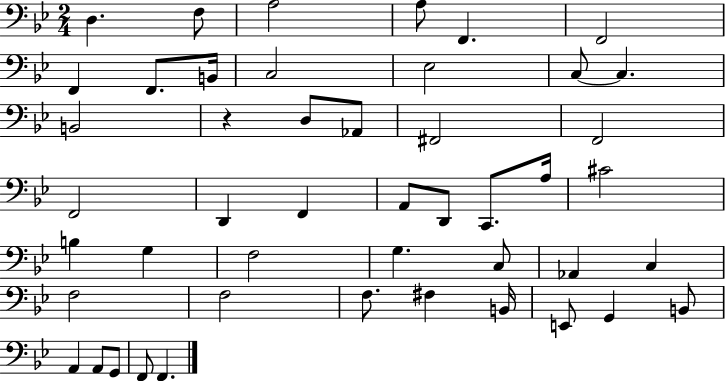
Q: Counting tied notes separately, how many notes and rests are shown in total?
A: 47